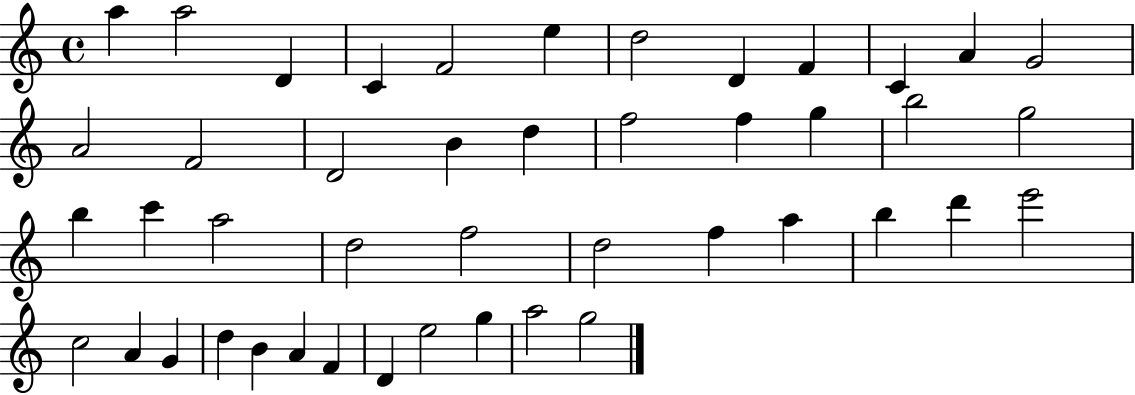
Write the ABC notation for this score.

X:1
T:
M:C
L:1/8
K:C
a2 a4 D2 | C2 F4 e2 | d4 D2 F2 | C2 A2 G4 |
A4 F4 | D4 B2 d2 | f4 f2 g2 | b4 g4 |
b2 c'2 a4 | d4 f4 | d4 f2 a2 | b2 d'2 e'4 |
c4 A2 G2 | d2 B2 A2 F2 | D2 e4 g2 | a4 g4 |]